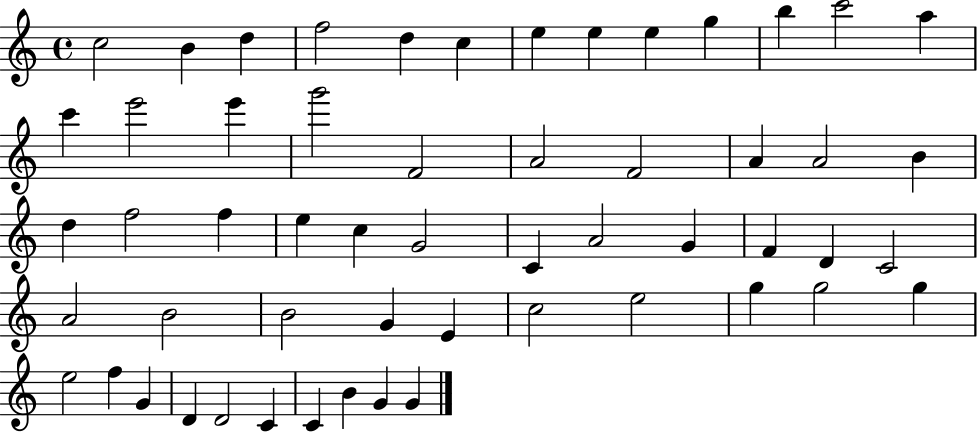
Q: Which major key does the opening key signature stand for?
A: C major